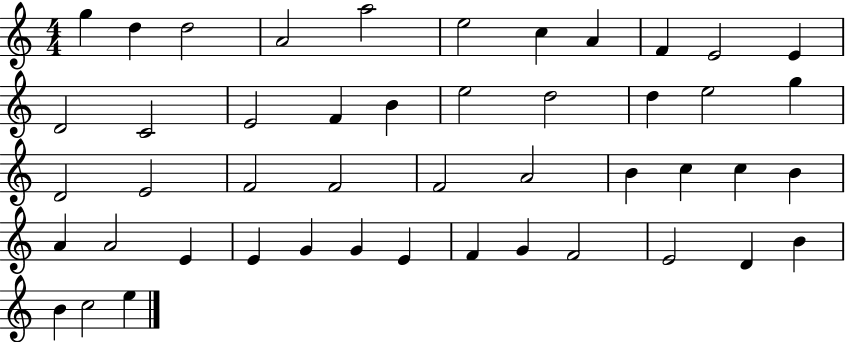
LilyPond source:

{
  \clef treble
  \numericTimeSignature
  \time 4/4
  \key c \major
  g''4 d''4 d''2 | a'2 a''2 | e''2 c''4 a'4 | f'4 e'2 e'4 | \break d'2 c'2 | e'2 f'4 b'4 | e''2 d''2 | d''4 e''2 g''4 | \break d'2 e'2 | f'2 f'2 | f'2 a'2 | b'4 c''4 c''4 b'4 | \break a'4 a'2 e'4 | e'4 g'4 g'4 e'4 | f'4 g'4 f'2 | e'2 d'4 b'4 | \break b'4 c''2 e''4 | \bar "|."
}